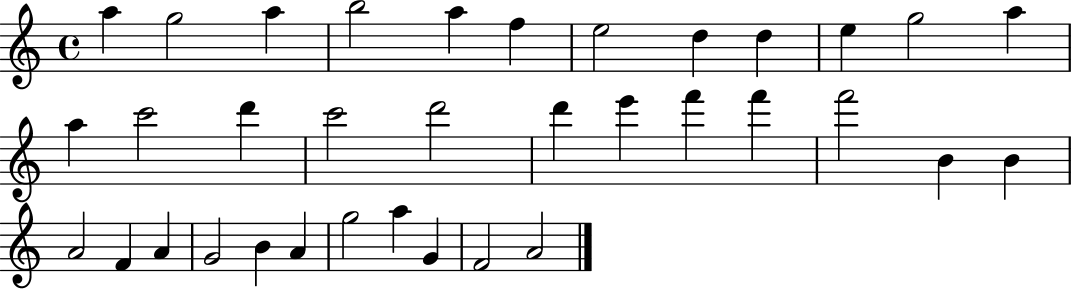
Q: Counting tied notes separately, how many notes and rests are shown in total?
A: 35